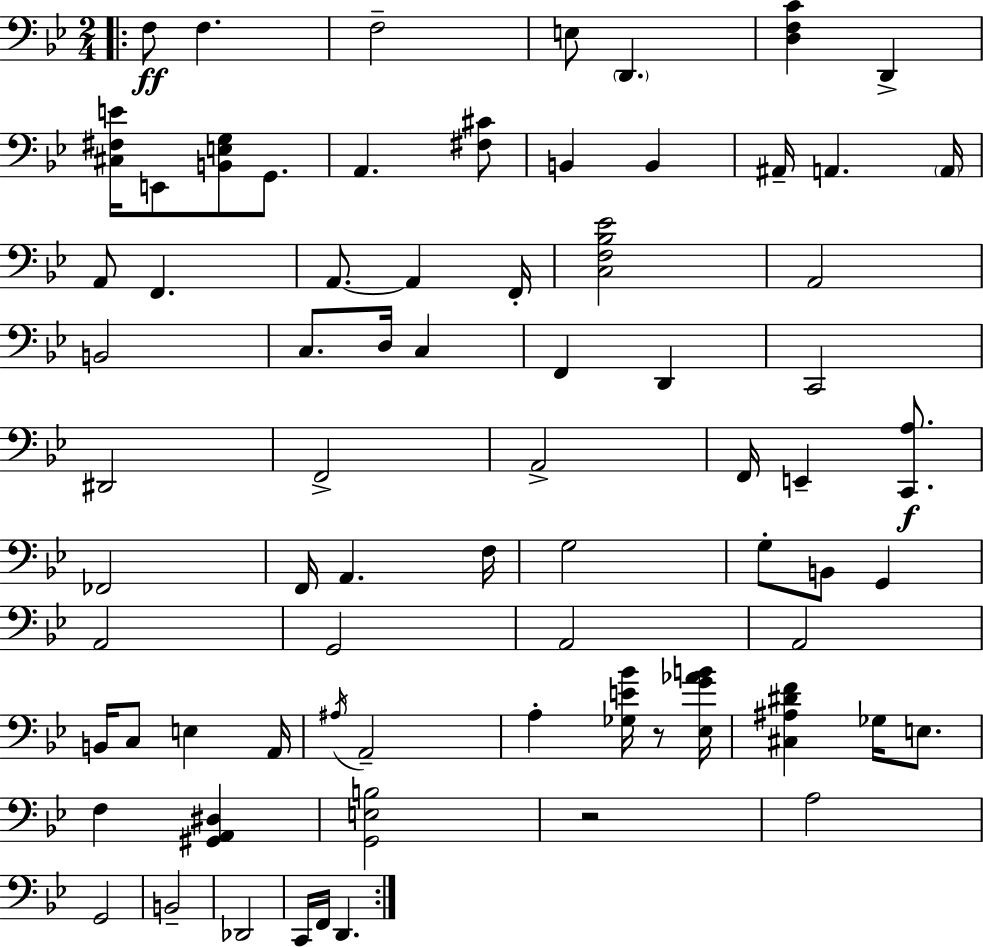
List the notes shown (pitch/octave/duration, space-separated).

F3/e F3/q. F3/h E3/e D2/q. [D3,F3,C4]/q D2/q [C#3,F#3,E4]/s E2/e [B2,E3,G3]/e G2/e. A2/q. [F#3,C#4]/e B2/q B2/q A#2/s A2/q. A2/s A2/e F2/q. A2/e. A2/q F2/s [C3,F3,Bb3,Eb4]/h A2/h B2/h C3/e. D3/s C3/q F2/q D2/q C2/h D#2/h F2/h A2/h F2/s E2/q [C2,A3]/e. Fb2/h F2/s A2/q. F3/s G3/h G3/e B2/e G2/q A2/h G2/h A2/h A2/h B2/s C3/e E3/q A2/s {A#3/s} A2/h A3/q [Gb3,E4,Bb4]/s R/e [Eb3,G4,Ab4,B4]/s [C#3,A#3,D#4,F4]/q Gb3/s E3/e. F3/q [G#2,A2,D#3]/q [G2,E3,B3]/h R/h A3/h G2/h B2/h Db2/h C2/s F2/s D2/q.